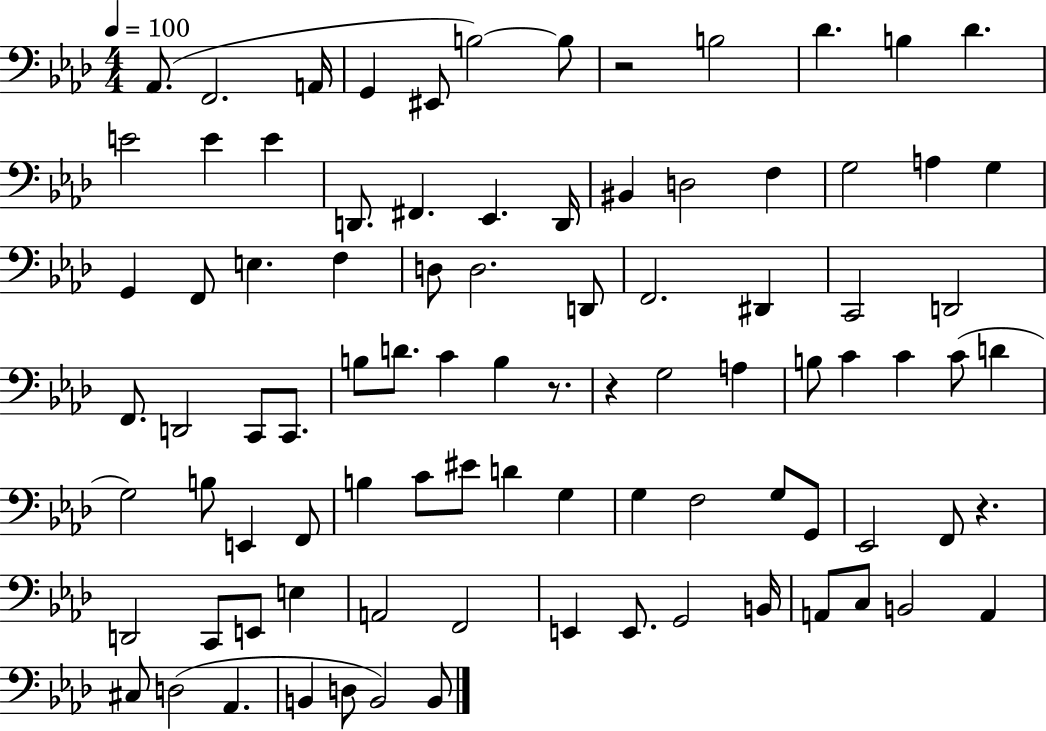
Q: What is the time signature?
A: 4/4